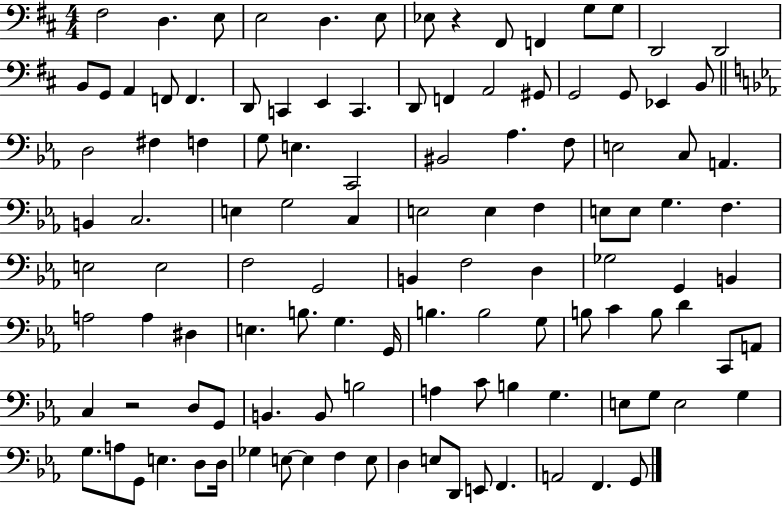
F#3/h D3/q. E3/e E3/h D3/q. E3/e Eb3/e R/q F#2/e F2/q G3/e G3/e D2/h D2/h B2/e G2/e A2/q F2/e F2/q. D2/e C2/q E2/q C2/q. D2/e F2/q A2/h G#2/e G2/h G2/e Eb2/q B2/e D3/h F#3/q F3/q G3/e E3/q. C2/h B#2/h Ab3/q. F3/e E3/h C3/e A2/q. B2/q C3/h. E3/q G3/h C3/q E3/h E3/q F3/q E3/e E3/e G3/q. F3/q. E3/h E3/h F3/h G2/h B2/q F3/h D3/q Gb3/h G2/q B2/q A3/h A3/q D#3/q E3/q. B3/e. G3/q. G2/s B3/q. B3/h G3/e B3/e C4/q B3/e D4/q C2/e A2/e C3/q R/h D3/e G2/e B2/q. B2/e B3/h A3/q C4/e B3/q G3/q. E3/e G3/e E3/h G3/q G3/e. A3/e G2/e E3/q. D3/e D3/s Gb3/q E3/e E3/q F3/q E3/e D3/q E3/e D2/e E2/e F2/q. A2/h F2/q. G2/e